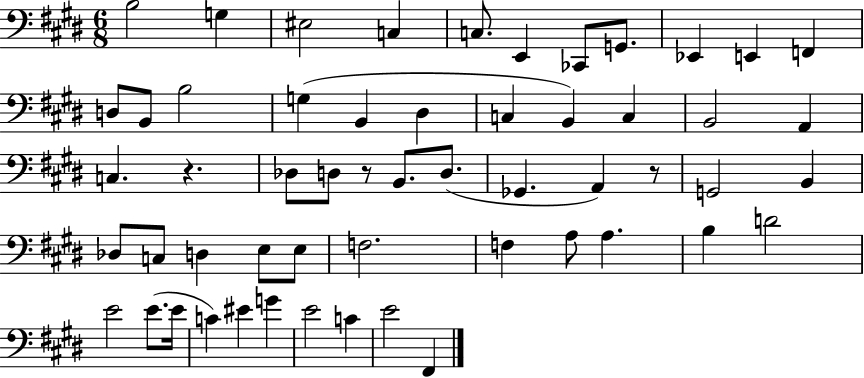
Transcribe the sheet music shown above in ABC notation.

X:1
T:
M:6/8
L:1/8
K:E clef=bass
B,4 =G,2 | ^E,4 =C,2 | =C,3/2 E,,2 _C,, =G,,3/2 | _E,,2 =E,,2 =F,,2 |
=D, B,, B,4 | (=G,2 B,,2 D,2 | =C,2 B,,2) =C,2 | B,,4 A,,2 |
=C,3 z3 | _D, =D, z B,,3/2 (=D,3/2 | _G,,3 A,,2) z | =G,,4 B,,2 |
_D, =C, =D,2 E, E, | =F,6 | =F,2 A, A,3 | B,2 =D4 |
E4 (E3/2 E/2 | =C2) ^E2 =G2 | E4 =C2 | E4 F,,2 |]